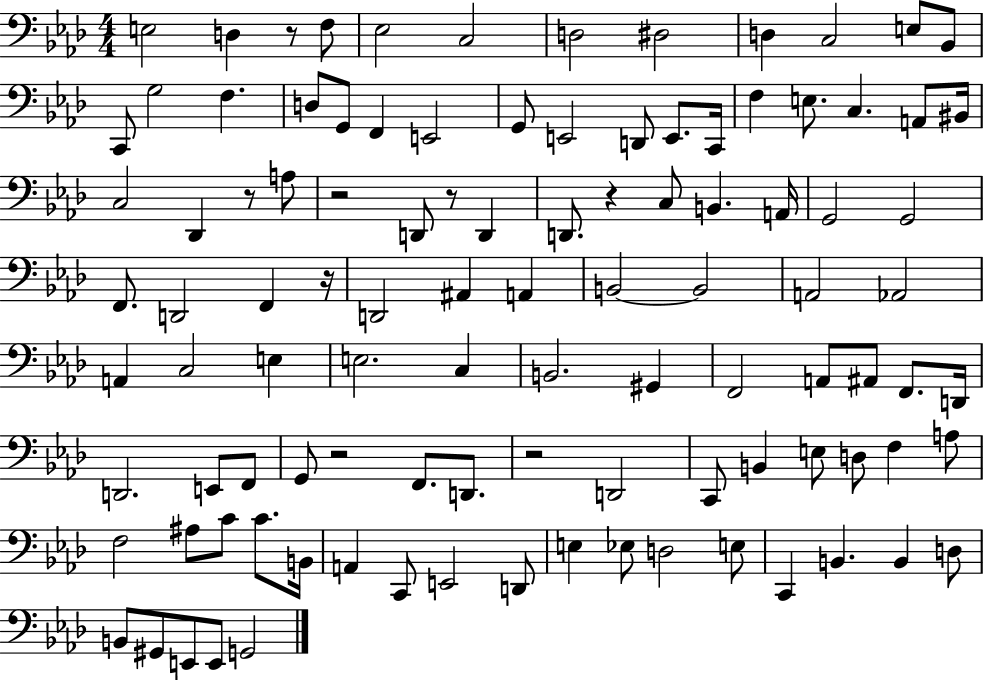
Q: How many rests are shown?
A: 8